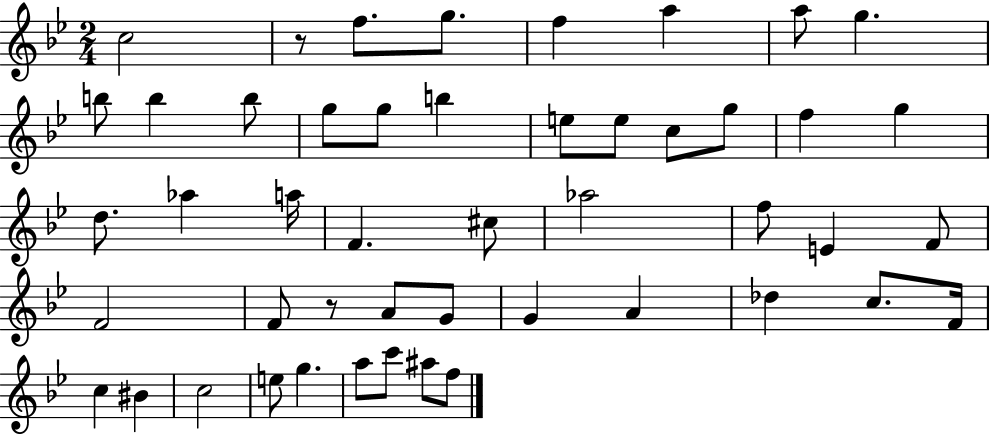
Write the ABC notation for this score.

X:1
T:
M:2/4
L:1/8
K:Bb
c4 | z f3/2 g3/2 | f2 a2 | a g3 |
=b =b2 =b | g g =b2 | =e =e c g | f2 g2 |
d3/2 _a2 =a/2 | F3 ^c | _a4 | f =E2 F |
F4 | F z A G | G2 A2 | _d2 c3/2 F/2 |
c2 ^B2 | c4 | =e g3 | a c' ^a f |]